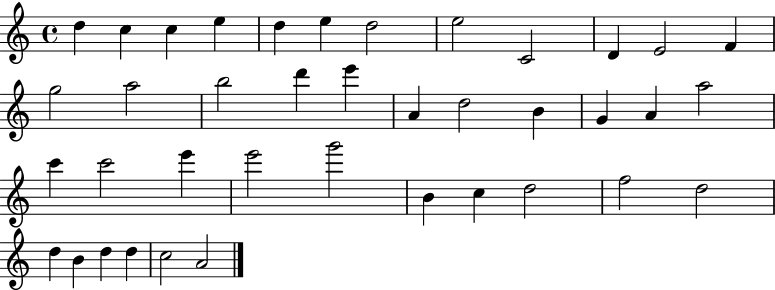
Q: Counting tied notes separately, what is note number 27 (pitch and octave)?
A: E6